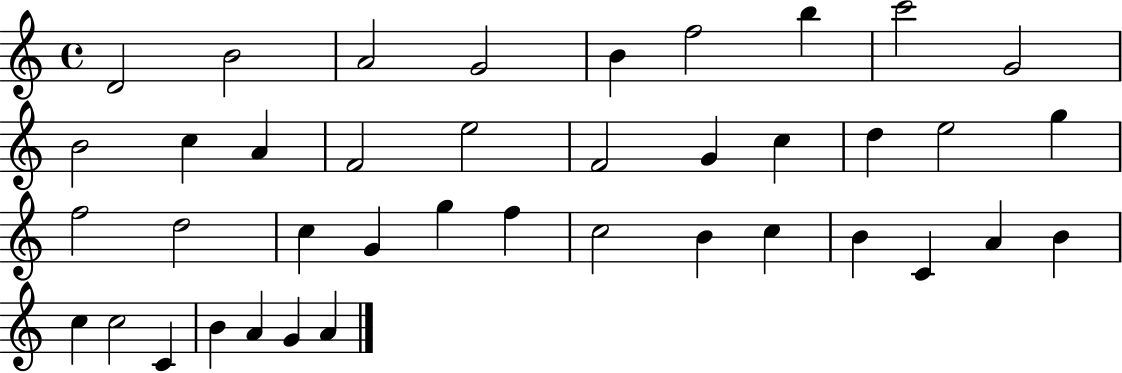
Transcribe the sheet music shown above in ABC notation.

X:1
T:
M:C
L:1/8
K:C
D4 B4 | A4 G4 | B2 f4 b2 | c'4 G4 |
B4 c2 A2 | F4 e4 | F4 G2 c2 | d2 e4 g2 |
f4 d4 | c2 G2 g2 f2 | c4 B2 c2 | B2 C2 A2 B2 |
c2 c4 C2 | B2 A2 G2 A2 |]